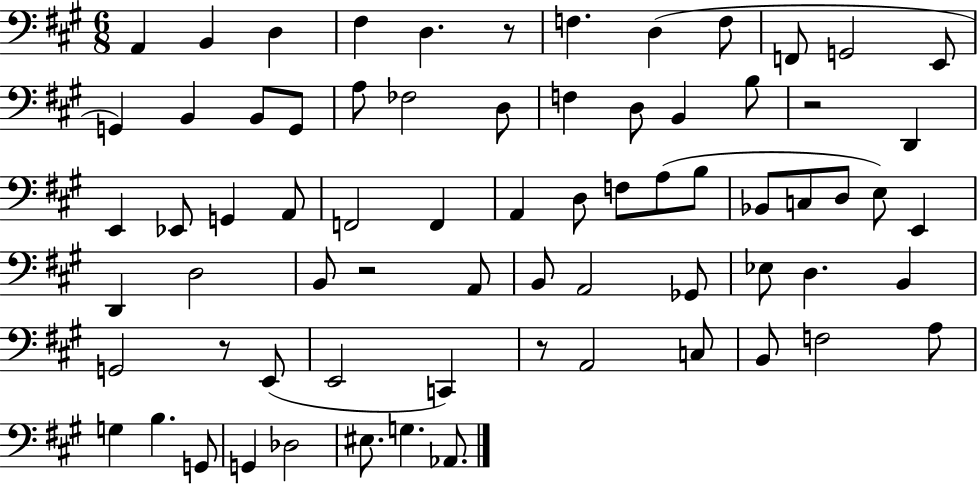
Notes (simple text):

A2/q B2/q D3/q F#3/q D3/q. R/e F3/q. D3/q F3/e F2/e G2/h E2/e G2/q B2/q B2/e G2/e A3/e Fb3/h D3/e F3/q D3/e B2/q B3/e R/h D2/q E2/q Eb2/e G2/q A2/e F2/h F2/q A2/q D3/e F3/e A3/e B3/e Bb2/e C3/e D3/e E3/e E2/q D2/q D3/h B2/e R/h A2/e B2/e A2/h Gb2/e Eb3/e D3/q. B2/q G2/h R/e E2/e E2/h C2/q R/e A2/h C3/e B2/e F3/h A3/e G3/q B3/q. G2/e G2/q Db3/h E#3/e. G3/q. Ab2/e.